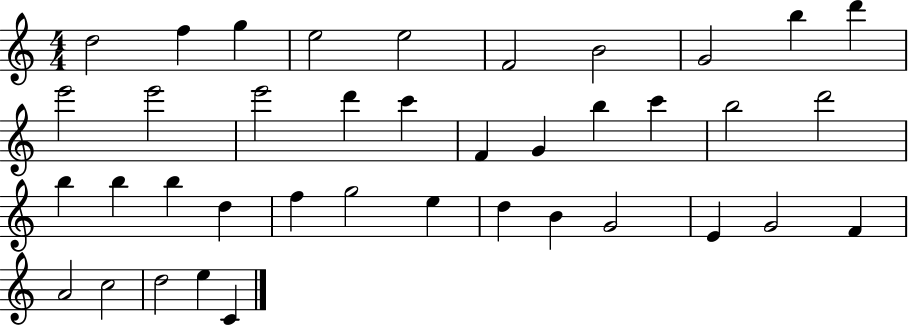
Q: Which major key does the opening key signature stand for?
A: C major